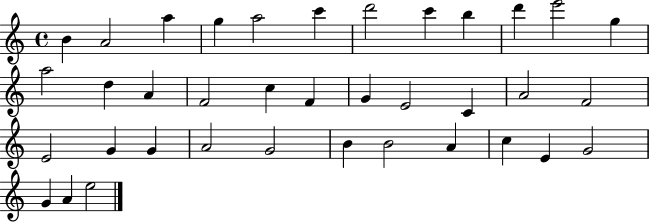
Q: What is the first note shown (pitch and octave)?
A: B4